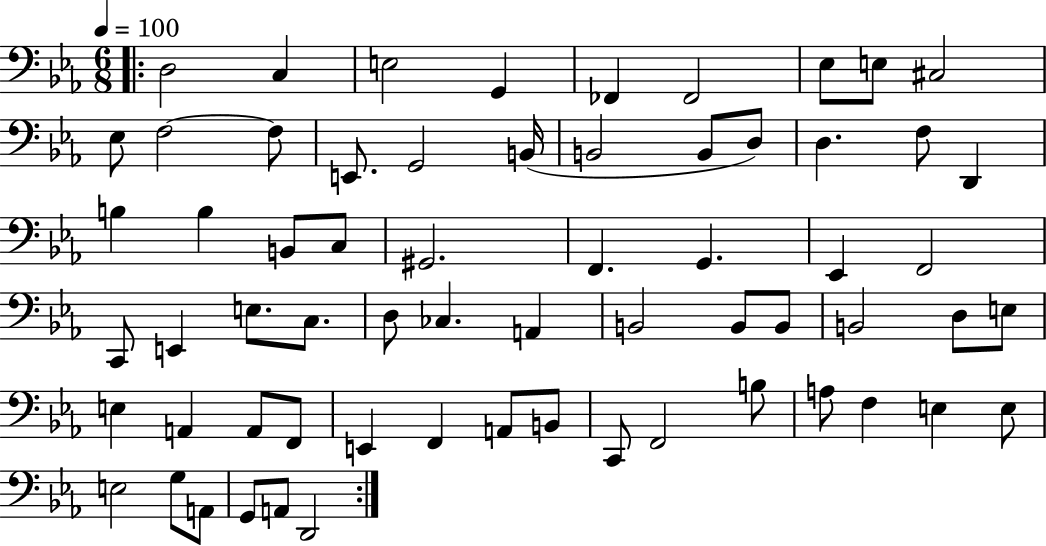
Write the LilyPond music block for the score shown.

{
  \clef bass
  \numericTimeSignature
  \time 6/8
  \key ees \major
  \tempo 4 = 100
  \repeat volta 2 { \bar ".|:" d2 c4 | e2 g,4 | fes,4 fes,2 | ees8 e8 cis2 | \break ees8 f2~ f8 | e,8. g,2 b,16( | b,2 b,8 d8) | d4. f8 d,4 | \break b4 b4 b,8 c8 | gis,2. | f,4. g,4. | ees,4 f,2 | \break c,8 e,4 e8. c8. | d8 ces4. a,4 | b,2 b,8 b,8 | b,2 d8 e8 | \break e4 a,4 a,8 f,8 | e,4 f,4 a,8 b,8 | c,8 f,2 b8 | a8 f4 e4 e8 | \break e2 g8 a,8 | g,8 a,8 d,2 | }
}